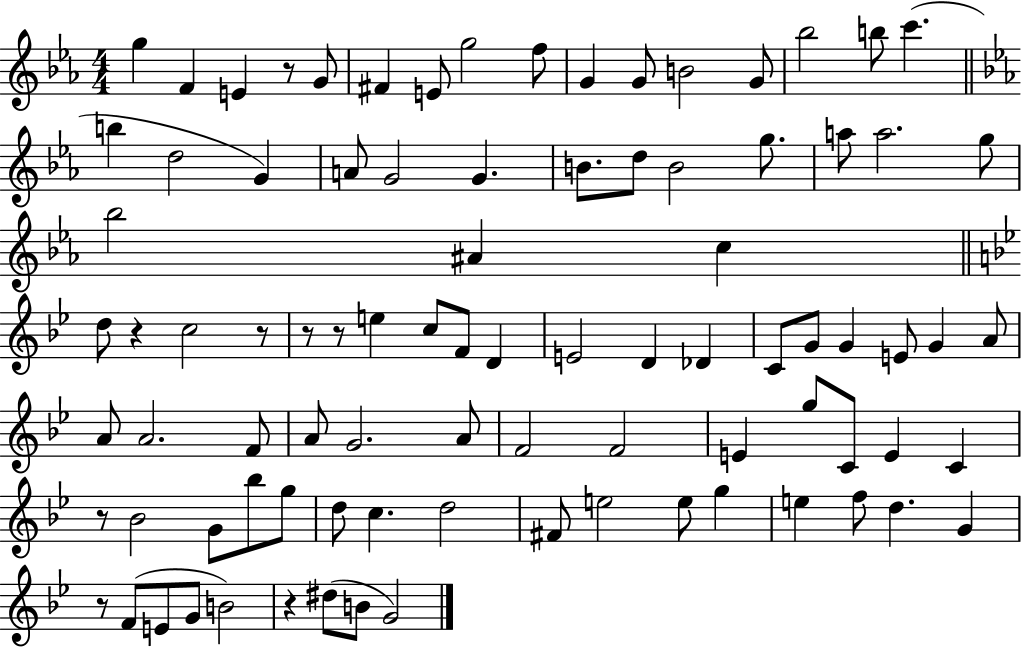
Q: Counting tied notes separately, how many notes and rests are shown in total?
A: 89